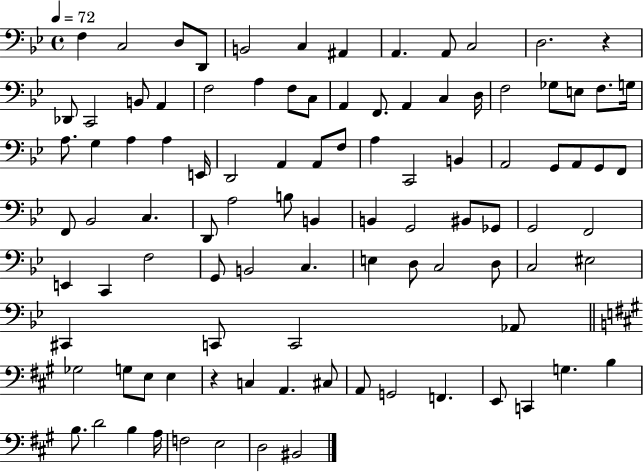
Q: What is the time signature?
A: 4/4